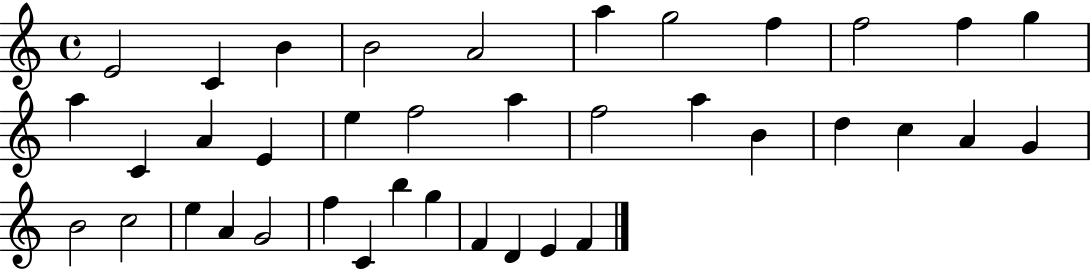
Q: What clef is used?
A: treble